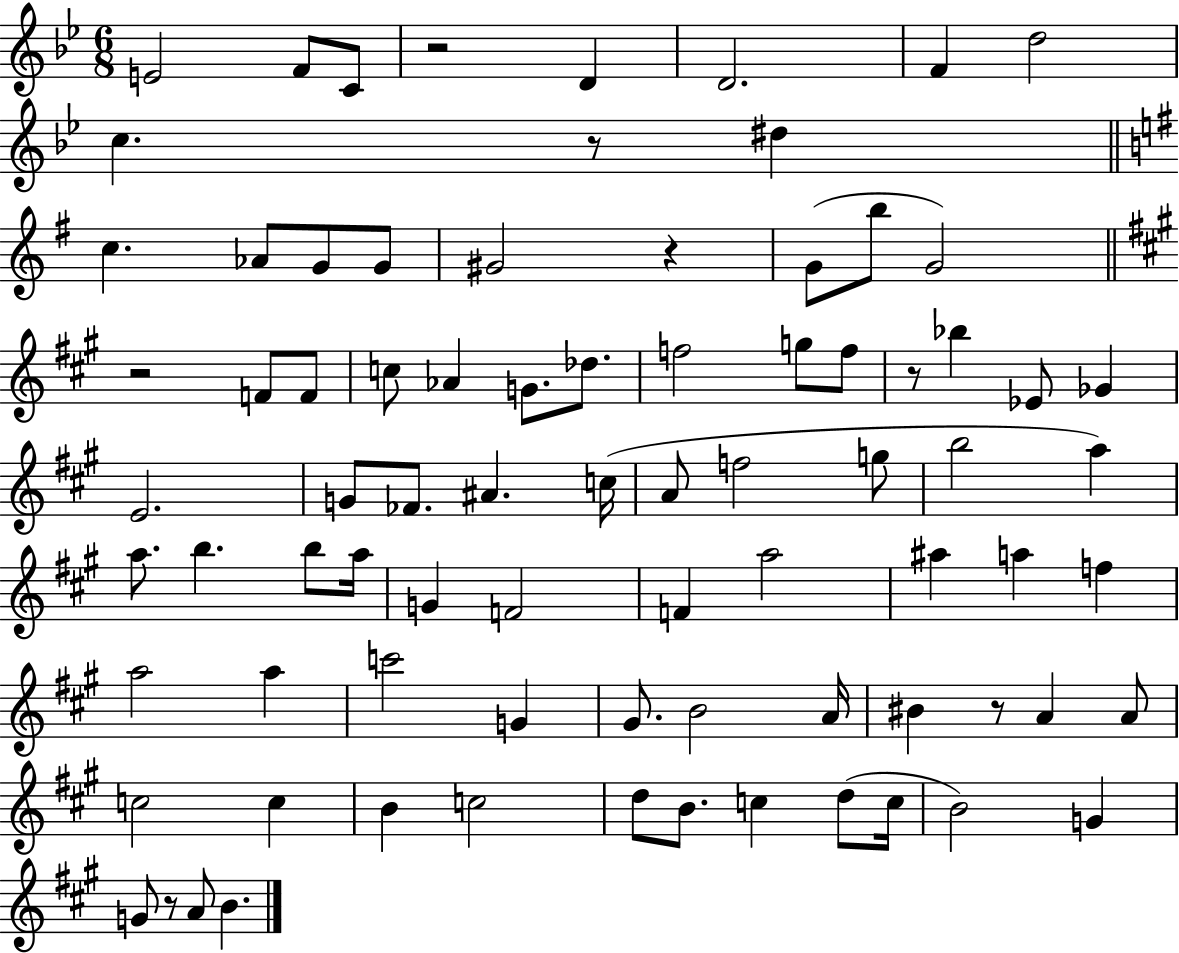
{
  \clef treble
  \numericTimeSignature
  \time 6/8
  \key bes \major
  e'2 f'8 c'8 | r2 d'4 | d'2. | f'4 d''2 | \break c''4. r8 dis''4 | \bar "||" \break \key e \minor c''4. aes'8 g'8 g'8 | gis'2 r4 | g'8( b''8 g'2) | \bar "||" \break \key a \major r2 f'8 f'8 | c''8 aes'4 g'8. des''8. | f''2 g''8 f''8 | r8 bes''4 ees'8 ges'4 | \break e'2. | g'8 fes'8. ais'4. c''16( | a'8 f''2 g''8 | b''2 a''4) | \break a''8. b''4. b''8 a''16 | g'4 f'2 | f'4 a''2 | ais''4 a''4 f''4 | \break a''2 a''4 | c'''2 g'4 | gis'8. b'2 a'16 | bis'4 r8 a'4 a'8 | \break c''2 c''4 | b'4 c''2 | d''8 b'8. c''4 d''8( c''16 | b'2) g'4 | \break g'8 r8 a'8 b'4. | \bar "|."
}